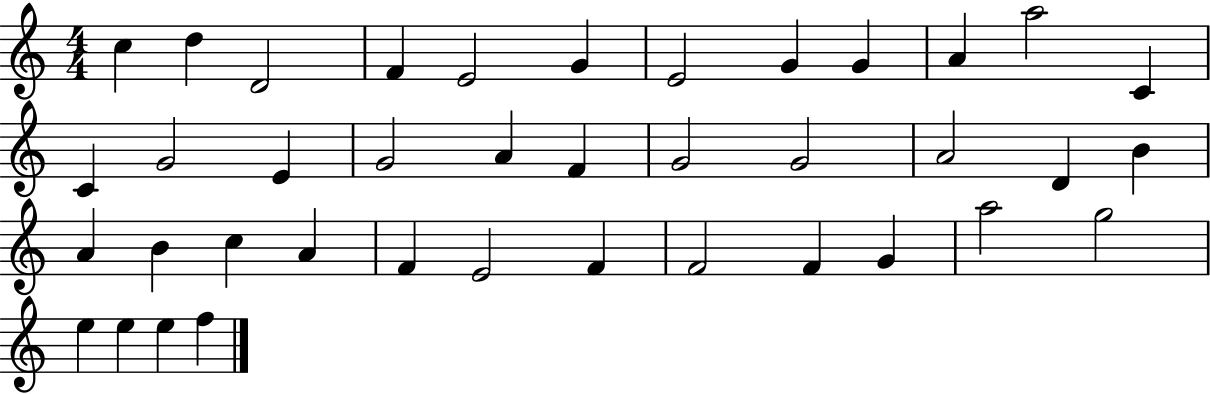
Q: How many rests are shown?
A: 0